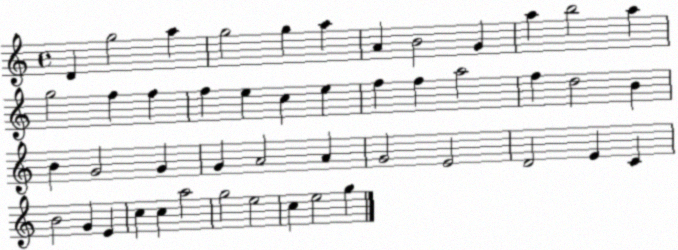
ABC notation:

X:1
T:
M:C
L:1/8
K:C
D2 g4 a2 | g4 g2 a2 | A2 B4 G2 | a2 b4 a2 |
g4 f2 f2 | f2 e2 c2 e2 | f2 f2 a4 | f2 d4 B2 |
B2 G4 G2 | G2 A4 A2 | G4 E4 | D4 E2 C2 |
B4 G2 E2 | c2 c2 a4 | g4 e4 | c2 e4 g2 |]